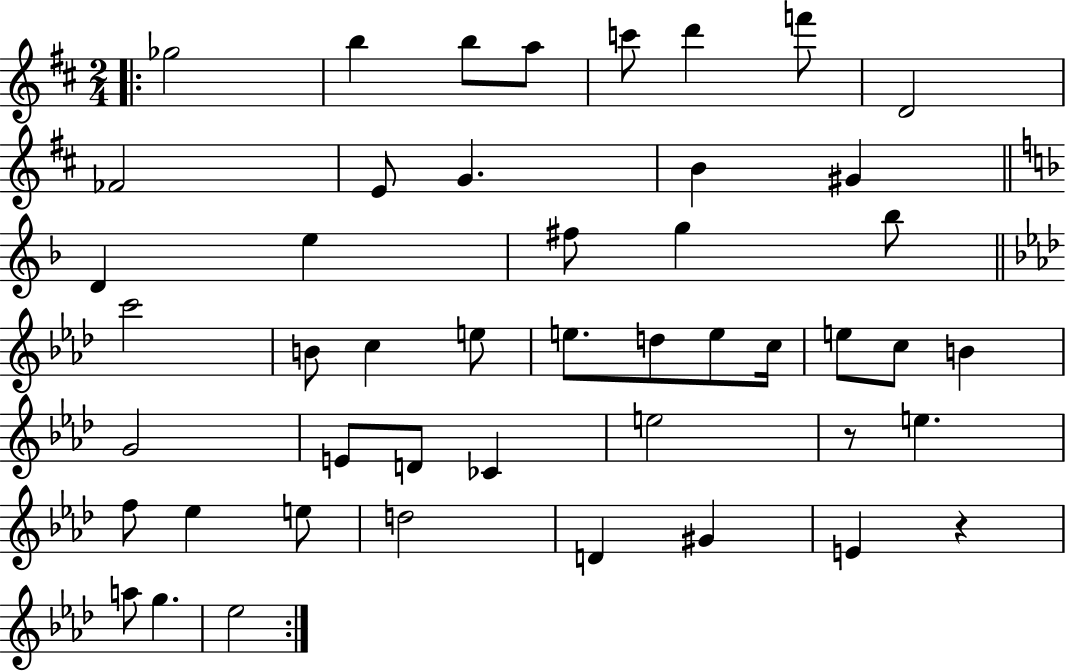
Gb5/h B5/q B5/e A5/e C6/e D6/q F6/e D4/h Fb4/h E4/e G4/q. B4/q G#4/q D4/q E5/q F#5/e G5/q Bb5/e C6/h B4/e C5/q E5/e E5/e. D5/e E5/e C5/s E5/e C5/e B4/q G4/h E4/e D4/e Cb4/q E5/h R/e E5/q. F5/e Eb5/q E5/e D5/h D4/q G#4/q E4/q R/q A5/e G5/q. Eb5/h